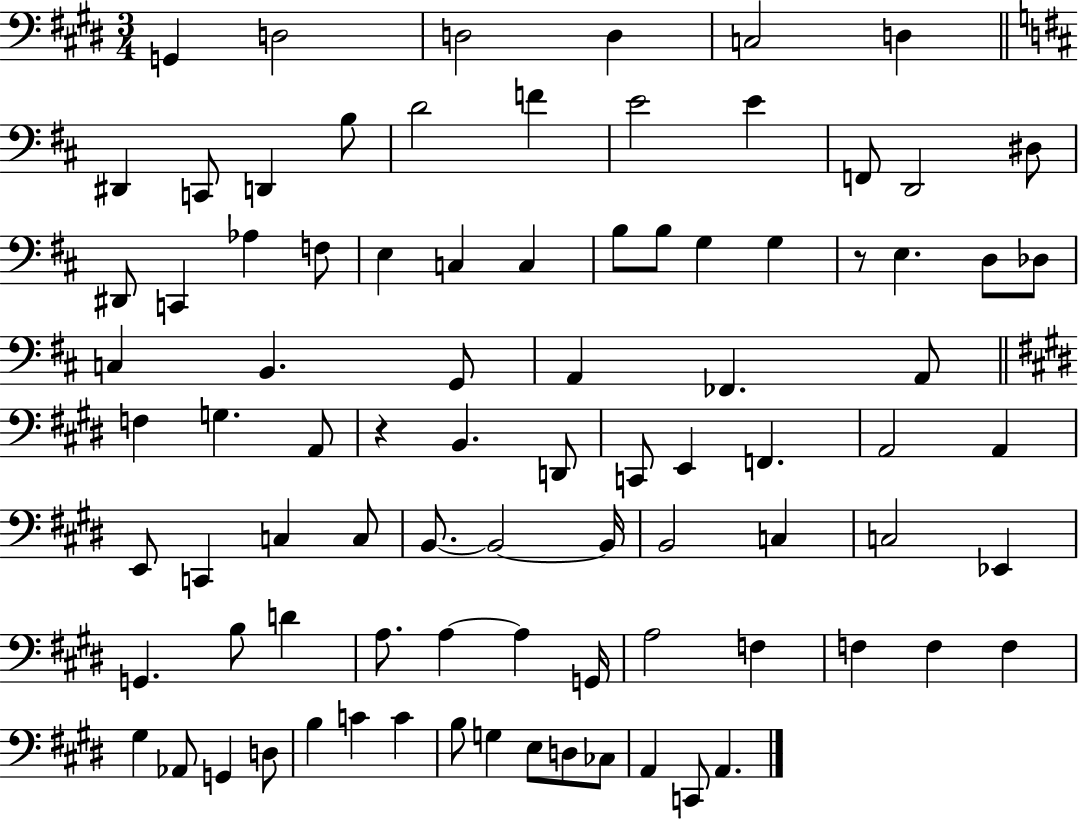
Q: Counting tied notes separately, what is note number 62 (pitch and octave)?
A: A3